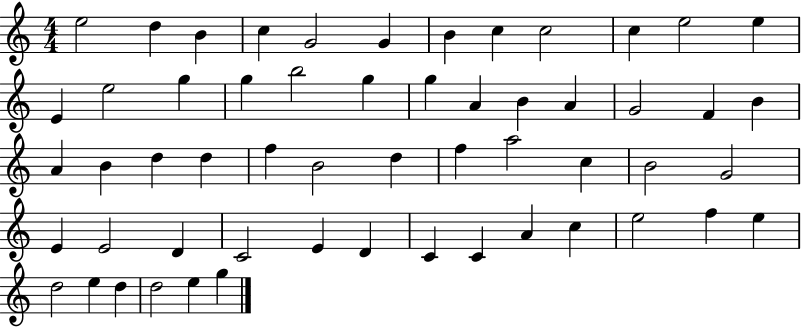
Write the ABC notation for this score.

X:1
T:
M:4/4
L:1/8
K:C
e4 d2 B2 | c2 G4 G2 | B2 c2 c4 | c2 e4 e2 |
E2 e4 g2 | g2 b4 g2 | g2 A2 B2 A2 | G4 F2 B2 |
A2 B2 d2 d2 | f2 B4 d2 | f2 a4 c2 | B4 G4 |
E2 E4 D2 | C4 E2 D2 | C2 C2 A2 c2 | e4 f2 e2 |
d4 e2 d2 | d4 e2 g2 |]